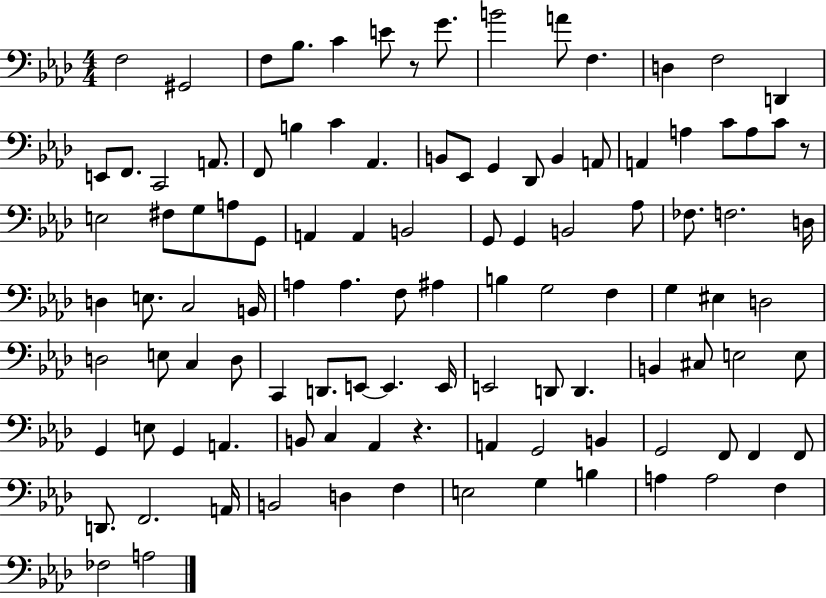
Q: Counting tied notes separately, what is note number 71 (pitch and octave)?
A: E2